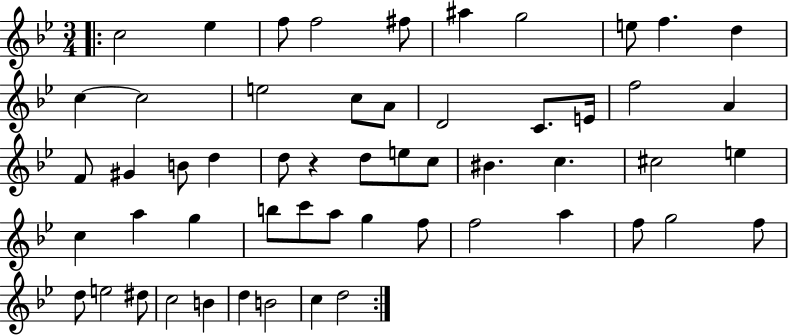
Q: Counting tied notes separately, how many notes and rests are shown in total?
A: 55